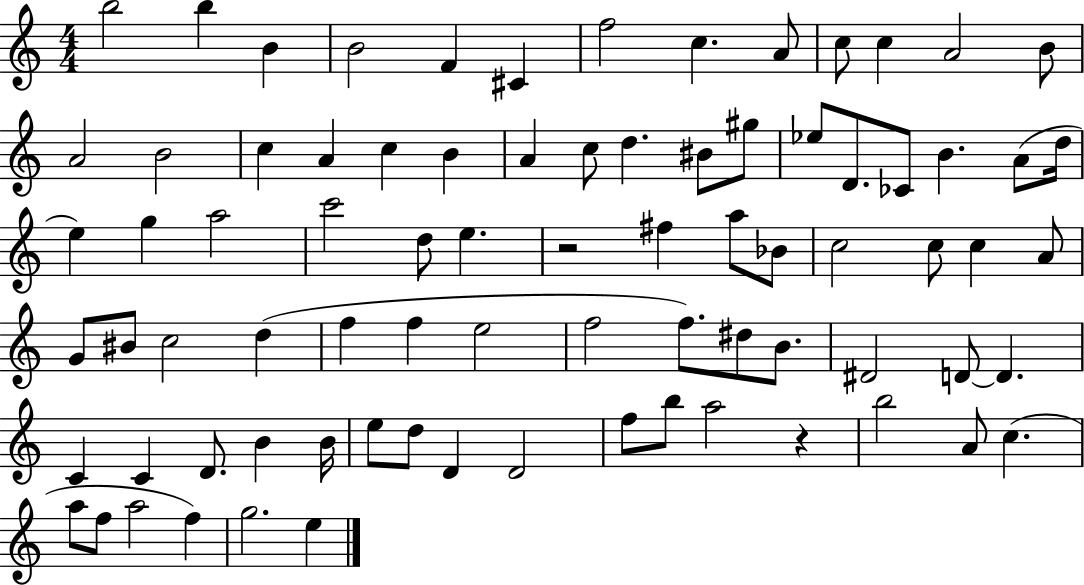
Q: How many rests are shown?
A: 2